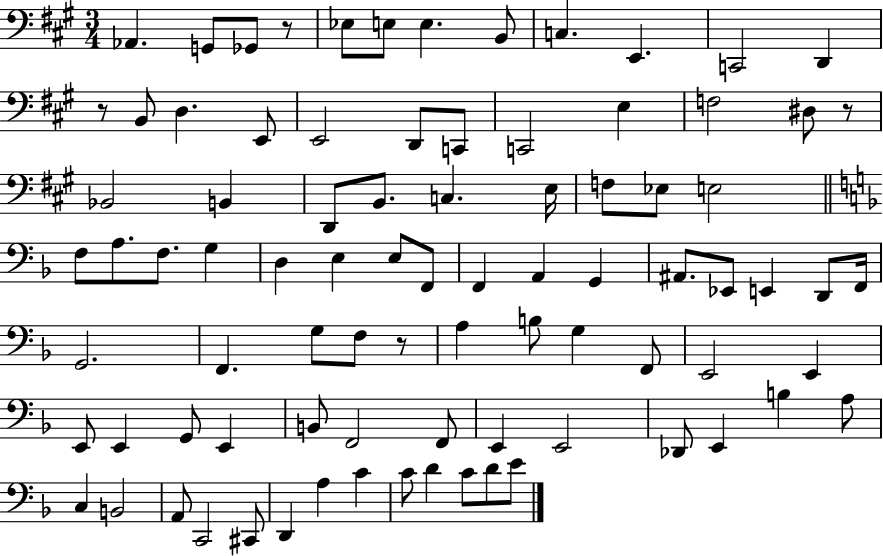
Ab2/q. G2/e Gb2/e R/e Eb3/e E3/e E3/q. B2/e C3/q. E2/q. C2/h D2/q R/e B2/e D3/q. E2/e E2/h D2/e C2/e C2/h E3/q F3/h D#3/e R/e Bb2/h B2/q D2/e B2/e. C3/q. E3/s F3/e Eb3/e E3/h F3/e A3/e. F3/e. G3/q D3/q E3/q E3/e F2/e F2/q A2/q G2/q A#2/e. Eb2/e E2/q D2/e F2/s G2/h. F2/q. G3/e F3/e R/e A3/q B3/e G3/q F2/e E2/h E2/q E2/e E2/q G2/e E2/q B2/e F2/h F2/e E2/q E2/h Db2/e E2/q B3/q A3/e C3/q B2/h A2/e C2/h C#2/e D2/q A3/q C4/q C4/e D4/q C4/e D4/e E4/e